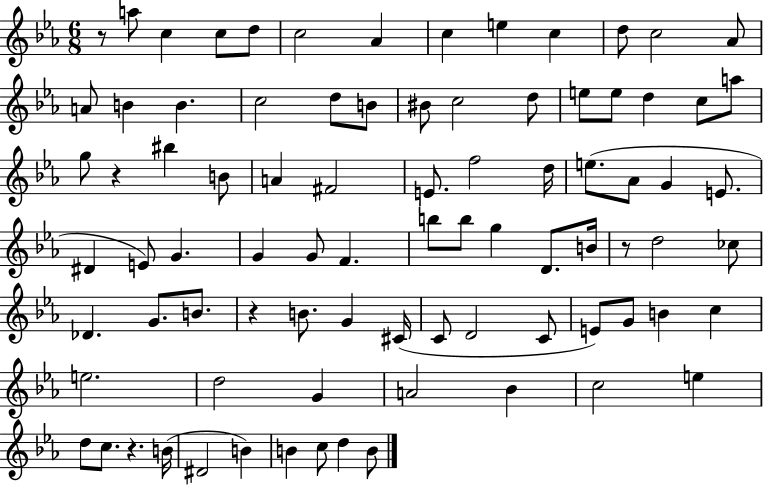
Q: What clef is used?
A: treble